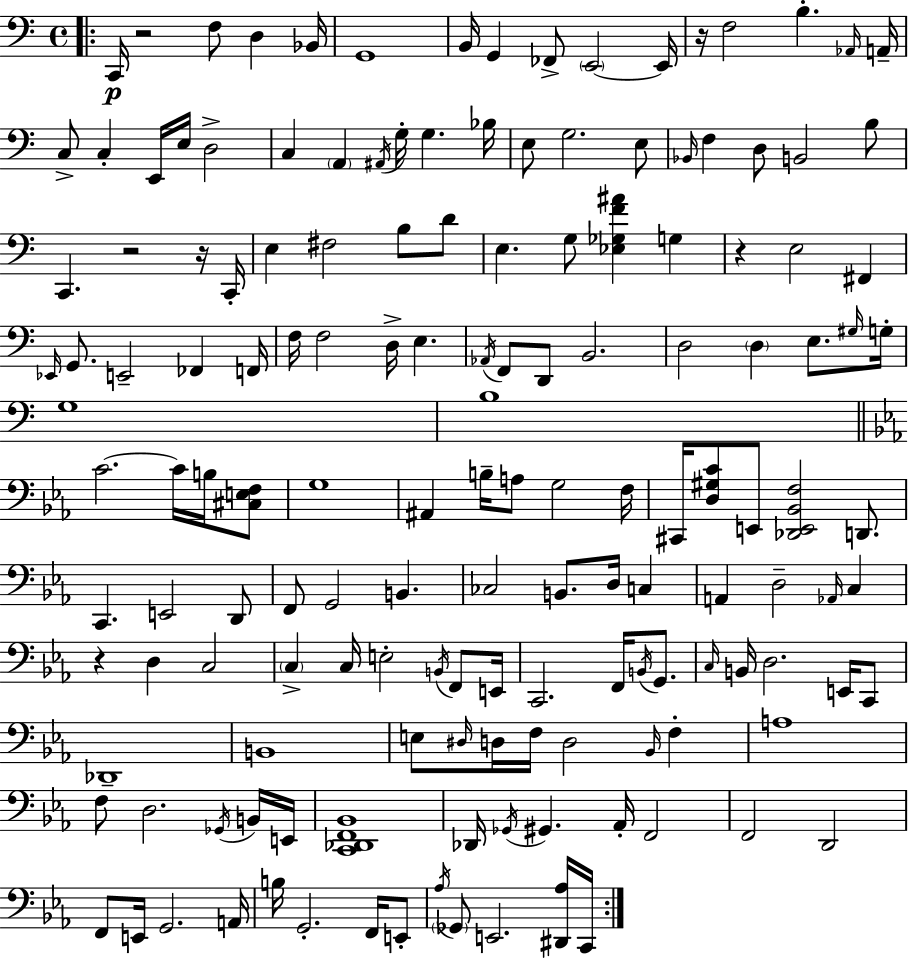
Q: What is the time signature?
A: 4/4